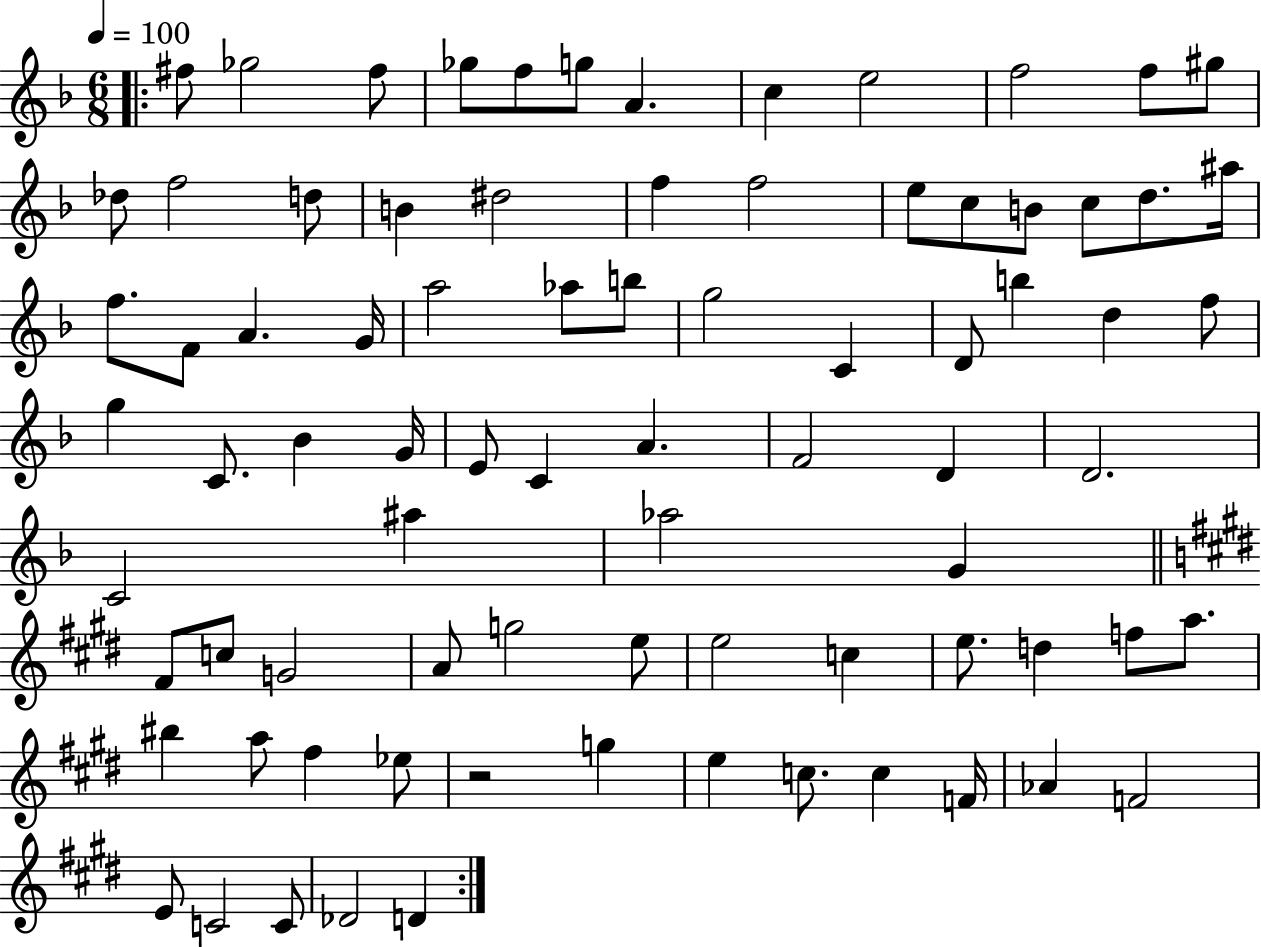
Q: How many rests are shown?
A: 1